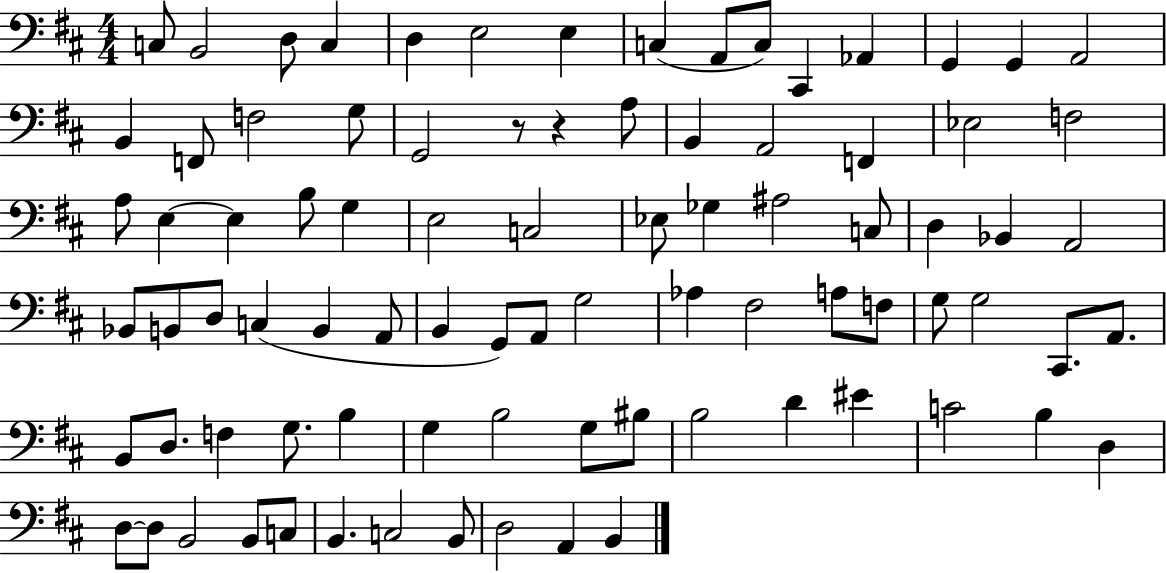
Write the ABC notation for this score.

X:1
T:
M:4/4
L:1/8
K:D clef=bass
=C, B,,4 D, =C,2 | D,2 E,4 E,2 | (=C,2 A,, =C,) ^C,,2 _A,,2 | G,,2 G,,2 A,,4 |
B,,2 =F,, =F,4 G, | G,,4 z z2 A, | B,,2 A,,4 =F,,2 | _E,4 =F,4 |
A, E,2- E,2 B, G,2 | E,4 =C,4 | _E, _G,2 ^A,4 =C, | D,2 _B,,2 A,,4 |
_B,, =B,, D, (=C,2 =B,,2 A,, | B,,2 G,,) A,, G,4 | _A,2 F,4 =A, =F, | G, G,4 C,,3/2 A,,3/2 |
B,, D,3/2 =F,2 G,3/2 B,2 | G,2 B,4 G, ^B, | B,4 D2 ^E2 | =C4 B,2 D,2 |
D,- D, B,,4 B,, =C, | B,,3 =C,4 B,, | D,4 A,,2 B,,2 |]